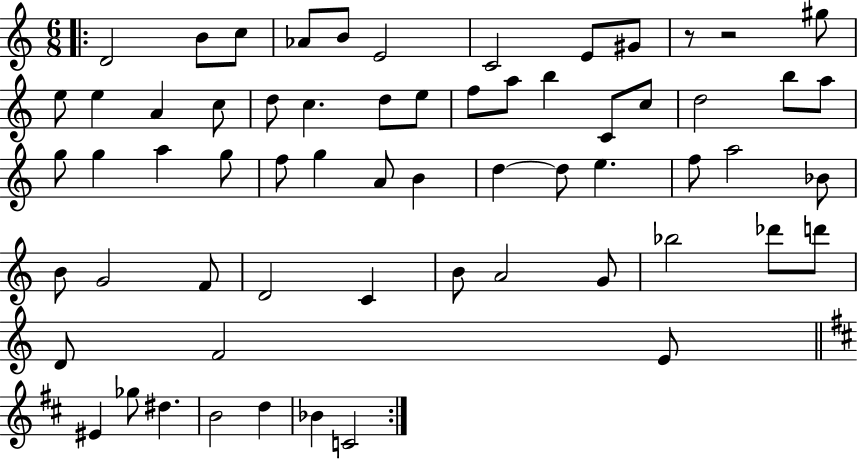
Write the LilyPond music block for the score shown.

{
  \clef treble
  \numericTimeSignature
  \time 6/8
  \key c \major
  \repeat volta 2 { \bar ".|:" d'2 b'8 c''8 | aes'8 b'8 e'2 | c'2 e'8 gis'8 | r8 r2 gis''8 | \break e''8 e''4 a'4 c''8 | d''8 c''4. d''8 e''8 | f''8 a''8 b''4 c'8 c''8 | d''2 b''8 a''8 | \break g''8 g''4 a''4 g''8 | f''8 g''4 a'8 b'4 | d''4~ d''8 e''4. | f''8 a''2 bes'8 | \break b'8 g'2 f'8 | d'2 c'4 | b'8 a'2 g'8 | bes''2 des'''8 d'''8 | \break d'8 f'2 e'8 | \bar "||" \break \key d \major eis'4 ges''8 dis''4. | b'2 d''4 | bes'4 c'2 | }
}